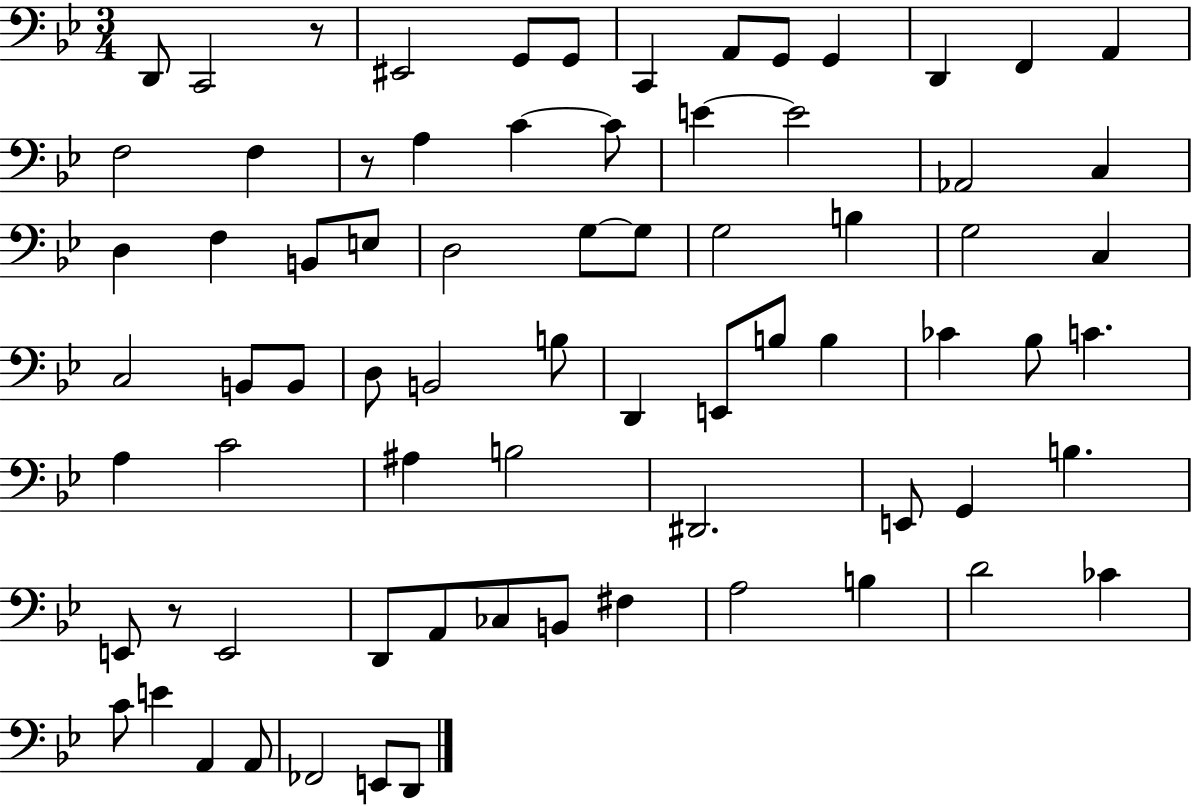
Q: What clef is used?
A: bass